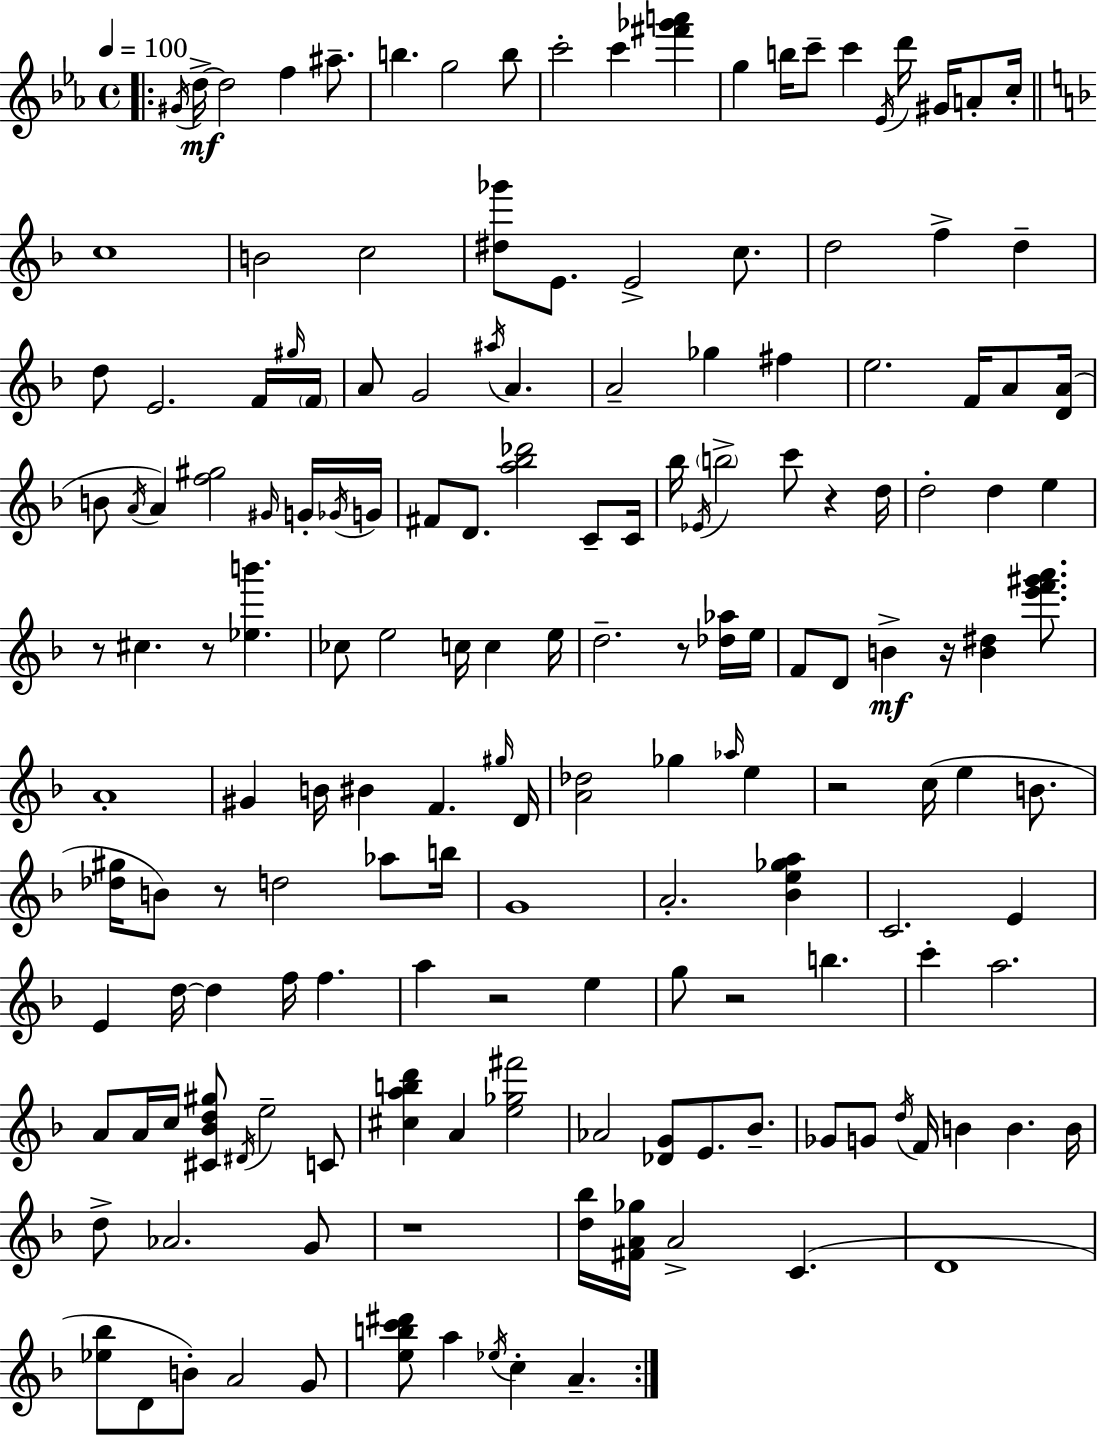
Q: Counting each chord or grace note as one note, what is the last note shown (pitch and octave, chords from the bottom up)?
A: A4